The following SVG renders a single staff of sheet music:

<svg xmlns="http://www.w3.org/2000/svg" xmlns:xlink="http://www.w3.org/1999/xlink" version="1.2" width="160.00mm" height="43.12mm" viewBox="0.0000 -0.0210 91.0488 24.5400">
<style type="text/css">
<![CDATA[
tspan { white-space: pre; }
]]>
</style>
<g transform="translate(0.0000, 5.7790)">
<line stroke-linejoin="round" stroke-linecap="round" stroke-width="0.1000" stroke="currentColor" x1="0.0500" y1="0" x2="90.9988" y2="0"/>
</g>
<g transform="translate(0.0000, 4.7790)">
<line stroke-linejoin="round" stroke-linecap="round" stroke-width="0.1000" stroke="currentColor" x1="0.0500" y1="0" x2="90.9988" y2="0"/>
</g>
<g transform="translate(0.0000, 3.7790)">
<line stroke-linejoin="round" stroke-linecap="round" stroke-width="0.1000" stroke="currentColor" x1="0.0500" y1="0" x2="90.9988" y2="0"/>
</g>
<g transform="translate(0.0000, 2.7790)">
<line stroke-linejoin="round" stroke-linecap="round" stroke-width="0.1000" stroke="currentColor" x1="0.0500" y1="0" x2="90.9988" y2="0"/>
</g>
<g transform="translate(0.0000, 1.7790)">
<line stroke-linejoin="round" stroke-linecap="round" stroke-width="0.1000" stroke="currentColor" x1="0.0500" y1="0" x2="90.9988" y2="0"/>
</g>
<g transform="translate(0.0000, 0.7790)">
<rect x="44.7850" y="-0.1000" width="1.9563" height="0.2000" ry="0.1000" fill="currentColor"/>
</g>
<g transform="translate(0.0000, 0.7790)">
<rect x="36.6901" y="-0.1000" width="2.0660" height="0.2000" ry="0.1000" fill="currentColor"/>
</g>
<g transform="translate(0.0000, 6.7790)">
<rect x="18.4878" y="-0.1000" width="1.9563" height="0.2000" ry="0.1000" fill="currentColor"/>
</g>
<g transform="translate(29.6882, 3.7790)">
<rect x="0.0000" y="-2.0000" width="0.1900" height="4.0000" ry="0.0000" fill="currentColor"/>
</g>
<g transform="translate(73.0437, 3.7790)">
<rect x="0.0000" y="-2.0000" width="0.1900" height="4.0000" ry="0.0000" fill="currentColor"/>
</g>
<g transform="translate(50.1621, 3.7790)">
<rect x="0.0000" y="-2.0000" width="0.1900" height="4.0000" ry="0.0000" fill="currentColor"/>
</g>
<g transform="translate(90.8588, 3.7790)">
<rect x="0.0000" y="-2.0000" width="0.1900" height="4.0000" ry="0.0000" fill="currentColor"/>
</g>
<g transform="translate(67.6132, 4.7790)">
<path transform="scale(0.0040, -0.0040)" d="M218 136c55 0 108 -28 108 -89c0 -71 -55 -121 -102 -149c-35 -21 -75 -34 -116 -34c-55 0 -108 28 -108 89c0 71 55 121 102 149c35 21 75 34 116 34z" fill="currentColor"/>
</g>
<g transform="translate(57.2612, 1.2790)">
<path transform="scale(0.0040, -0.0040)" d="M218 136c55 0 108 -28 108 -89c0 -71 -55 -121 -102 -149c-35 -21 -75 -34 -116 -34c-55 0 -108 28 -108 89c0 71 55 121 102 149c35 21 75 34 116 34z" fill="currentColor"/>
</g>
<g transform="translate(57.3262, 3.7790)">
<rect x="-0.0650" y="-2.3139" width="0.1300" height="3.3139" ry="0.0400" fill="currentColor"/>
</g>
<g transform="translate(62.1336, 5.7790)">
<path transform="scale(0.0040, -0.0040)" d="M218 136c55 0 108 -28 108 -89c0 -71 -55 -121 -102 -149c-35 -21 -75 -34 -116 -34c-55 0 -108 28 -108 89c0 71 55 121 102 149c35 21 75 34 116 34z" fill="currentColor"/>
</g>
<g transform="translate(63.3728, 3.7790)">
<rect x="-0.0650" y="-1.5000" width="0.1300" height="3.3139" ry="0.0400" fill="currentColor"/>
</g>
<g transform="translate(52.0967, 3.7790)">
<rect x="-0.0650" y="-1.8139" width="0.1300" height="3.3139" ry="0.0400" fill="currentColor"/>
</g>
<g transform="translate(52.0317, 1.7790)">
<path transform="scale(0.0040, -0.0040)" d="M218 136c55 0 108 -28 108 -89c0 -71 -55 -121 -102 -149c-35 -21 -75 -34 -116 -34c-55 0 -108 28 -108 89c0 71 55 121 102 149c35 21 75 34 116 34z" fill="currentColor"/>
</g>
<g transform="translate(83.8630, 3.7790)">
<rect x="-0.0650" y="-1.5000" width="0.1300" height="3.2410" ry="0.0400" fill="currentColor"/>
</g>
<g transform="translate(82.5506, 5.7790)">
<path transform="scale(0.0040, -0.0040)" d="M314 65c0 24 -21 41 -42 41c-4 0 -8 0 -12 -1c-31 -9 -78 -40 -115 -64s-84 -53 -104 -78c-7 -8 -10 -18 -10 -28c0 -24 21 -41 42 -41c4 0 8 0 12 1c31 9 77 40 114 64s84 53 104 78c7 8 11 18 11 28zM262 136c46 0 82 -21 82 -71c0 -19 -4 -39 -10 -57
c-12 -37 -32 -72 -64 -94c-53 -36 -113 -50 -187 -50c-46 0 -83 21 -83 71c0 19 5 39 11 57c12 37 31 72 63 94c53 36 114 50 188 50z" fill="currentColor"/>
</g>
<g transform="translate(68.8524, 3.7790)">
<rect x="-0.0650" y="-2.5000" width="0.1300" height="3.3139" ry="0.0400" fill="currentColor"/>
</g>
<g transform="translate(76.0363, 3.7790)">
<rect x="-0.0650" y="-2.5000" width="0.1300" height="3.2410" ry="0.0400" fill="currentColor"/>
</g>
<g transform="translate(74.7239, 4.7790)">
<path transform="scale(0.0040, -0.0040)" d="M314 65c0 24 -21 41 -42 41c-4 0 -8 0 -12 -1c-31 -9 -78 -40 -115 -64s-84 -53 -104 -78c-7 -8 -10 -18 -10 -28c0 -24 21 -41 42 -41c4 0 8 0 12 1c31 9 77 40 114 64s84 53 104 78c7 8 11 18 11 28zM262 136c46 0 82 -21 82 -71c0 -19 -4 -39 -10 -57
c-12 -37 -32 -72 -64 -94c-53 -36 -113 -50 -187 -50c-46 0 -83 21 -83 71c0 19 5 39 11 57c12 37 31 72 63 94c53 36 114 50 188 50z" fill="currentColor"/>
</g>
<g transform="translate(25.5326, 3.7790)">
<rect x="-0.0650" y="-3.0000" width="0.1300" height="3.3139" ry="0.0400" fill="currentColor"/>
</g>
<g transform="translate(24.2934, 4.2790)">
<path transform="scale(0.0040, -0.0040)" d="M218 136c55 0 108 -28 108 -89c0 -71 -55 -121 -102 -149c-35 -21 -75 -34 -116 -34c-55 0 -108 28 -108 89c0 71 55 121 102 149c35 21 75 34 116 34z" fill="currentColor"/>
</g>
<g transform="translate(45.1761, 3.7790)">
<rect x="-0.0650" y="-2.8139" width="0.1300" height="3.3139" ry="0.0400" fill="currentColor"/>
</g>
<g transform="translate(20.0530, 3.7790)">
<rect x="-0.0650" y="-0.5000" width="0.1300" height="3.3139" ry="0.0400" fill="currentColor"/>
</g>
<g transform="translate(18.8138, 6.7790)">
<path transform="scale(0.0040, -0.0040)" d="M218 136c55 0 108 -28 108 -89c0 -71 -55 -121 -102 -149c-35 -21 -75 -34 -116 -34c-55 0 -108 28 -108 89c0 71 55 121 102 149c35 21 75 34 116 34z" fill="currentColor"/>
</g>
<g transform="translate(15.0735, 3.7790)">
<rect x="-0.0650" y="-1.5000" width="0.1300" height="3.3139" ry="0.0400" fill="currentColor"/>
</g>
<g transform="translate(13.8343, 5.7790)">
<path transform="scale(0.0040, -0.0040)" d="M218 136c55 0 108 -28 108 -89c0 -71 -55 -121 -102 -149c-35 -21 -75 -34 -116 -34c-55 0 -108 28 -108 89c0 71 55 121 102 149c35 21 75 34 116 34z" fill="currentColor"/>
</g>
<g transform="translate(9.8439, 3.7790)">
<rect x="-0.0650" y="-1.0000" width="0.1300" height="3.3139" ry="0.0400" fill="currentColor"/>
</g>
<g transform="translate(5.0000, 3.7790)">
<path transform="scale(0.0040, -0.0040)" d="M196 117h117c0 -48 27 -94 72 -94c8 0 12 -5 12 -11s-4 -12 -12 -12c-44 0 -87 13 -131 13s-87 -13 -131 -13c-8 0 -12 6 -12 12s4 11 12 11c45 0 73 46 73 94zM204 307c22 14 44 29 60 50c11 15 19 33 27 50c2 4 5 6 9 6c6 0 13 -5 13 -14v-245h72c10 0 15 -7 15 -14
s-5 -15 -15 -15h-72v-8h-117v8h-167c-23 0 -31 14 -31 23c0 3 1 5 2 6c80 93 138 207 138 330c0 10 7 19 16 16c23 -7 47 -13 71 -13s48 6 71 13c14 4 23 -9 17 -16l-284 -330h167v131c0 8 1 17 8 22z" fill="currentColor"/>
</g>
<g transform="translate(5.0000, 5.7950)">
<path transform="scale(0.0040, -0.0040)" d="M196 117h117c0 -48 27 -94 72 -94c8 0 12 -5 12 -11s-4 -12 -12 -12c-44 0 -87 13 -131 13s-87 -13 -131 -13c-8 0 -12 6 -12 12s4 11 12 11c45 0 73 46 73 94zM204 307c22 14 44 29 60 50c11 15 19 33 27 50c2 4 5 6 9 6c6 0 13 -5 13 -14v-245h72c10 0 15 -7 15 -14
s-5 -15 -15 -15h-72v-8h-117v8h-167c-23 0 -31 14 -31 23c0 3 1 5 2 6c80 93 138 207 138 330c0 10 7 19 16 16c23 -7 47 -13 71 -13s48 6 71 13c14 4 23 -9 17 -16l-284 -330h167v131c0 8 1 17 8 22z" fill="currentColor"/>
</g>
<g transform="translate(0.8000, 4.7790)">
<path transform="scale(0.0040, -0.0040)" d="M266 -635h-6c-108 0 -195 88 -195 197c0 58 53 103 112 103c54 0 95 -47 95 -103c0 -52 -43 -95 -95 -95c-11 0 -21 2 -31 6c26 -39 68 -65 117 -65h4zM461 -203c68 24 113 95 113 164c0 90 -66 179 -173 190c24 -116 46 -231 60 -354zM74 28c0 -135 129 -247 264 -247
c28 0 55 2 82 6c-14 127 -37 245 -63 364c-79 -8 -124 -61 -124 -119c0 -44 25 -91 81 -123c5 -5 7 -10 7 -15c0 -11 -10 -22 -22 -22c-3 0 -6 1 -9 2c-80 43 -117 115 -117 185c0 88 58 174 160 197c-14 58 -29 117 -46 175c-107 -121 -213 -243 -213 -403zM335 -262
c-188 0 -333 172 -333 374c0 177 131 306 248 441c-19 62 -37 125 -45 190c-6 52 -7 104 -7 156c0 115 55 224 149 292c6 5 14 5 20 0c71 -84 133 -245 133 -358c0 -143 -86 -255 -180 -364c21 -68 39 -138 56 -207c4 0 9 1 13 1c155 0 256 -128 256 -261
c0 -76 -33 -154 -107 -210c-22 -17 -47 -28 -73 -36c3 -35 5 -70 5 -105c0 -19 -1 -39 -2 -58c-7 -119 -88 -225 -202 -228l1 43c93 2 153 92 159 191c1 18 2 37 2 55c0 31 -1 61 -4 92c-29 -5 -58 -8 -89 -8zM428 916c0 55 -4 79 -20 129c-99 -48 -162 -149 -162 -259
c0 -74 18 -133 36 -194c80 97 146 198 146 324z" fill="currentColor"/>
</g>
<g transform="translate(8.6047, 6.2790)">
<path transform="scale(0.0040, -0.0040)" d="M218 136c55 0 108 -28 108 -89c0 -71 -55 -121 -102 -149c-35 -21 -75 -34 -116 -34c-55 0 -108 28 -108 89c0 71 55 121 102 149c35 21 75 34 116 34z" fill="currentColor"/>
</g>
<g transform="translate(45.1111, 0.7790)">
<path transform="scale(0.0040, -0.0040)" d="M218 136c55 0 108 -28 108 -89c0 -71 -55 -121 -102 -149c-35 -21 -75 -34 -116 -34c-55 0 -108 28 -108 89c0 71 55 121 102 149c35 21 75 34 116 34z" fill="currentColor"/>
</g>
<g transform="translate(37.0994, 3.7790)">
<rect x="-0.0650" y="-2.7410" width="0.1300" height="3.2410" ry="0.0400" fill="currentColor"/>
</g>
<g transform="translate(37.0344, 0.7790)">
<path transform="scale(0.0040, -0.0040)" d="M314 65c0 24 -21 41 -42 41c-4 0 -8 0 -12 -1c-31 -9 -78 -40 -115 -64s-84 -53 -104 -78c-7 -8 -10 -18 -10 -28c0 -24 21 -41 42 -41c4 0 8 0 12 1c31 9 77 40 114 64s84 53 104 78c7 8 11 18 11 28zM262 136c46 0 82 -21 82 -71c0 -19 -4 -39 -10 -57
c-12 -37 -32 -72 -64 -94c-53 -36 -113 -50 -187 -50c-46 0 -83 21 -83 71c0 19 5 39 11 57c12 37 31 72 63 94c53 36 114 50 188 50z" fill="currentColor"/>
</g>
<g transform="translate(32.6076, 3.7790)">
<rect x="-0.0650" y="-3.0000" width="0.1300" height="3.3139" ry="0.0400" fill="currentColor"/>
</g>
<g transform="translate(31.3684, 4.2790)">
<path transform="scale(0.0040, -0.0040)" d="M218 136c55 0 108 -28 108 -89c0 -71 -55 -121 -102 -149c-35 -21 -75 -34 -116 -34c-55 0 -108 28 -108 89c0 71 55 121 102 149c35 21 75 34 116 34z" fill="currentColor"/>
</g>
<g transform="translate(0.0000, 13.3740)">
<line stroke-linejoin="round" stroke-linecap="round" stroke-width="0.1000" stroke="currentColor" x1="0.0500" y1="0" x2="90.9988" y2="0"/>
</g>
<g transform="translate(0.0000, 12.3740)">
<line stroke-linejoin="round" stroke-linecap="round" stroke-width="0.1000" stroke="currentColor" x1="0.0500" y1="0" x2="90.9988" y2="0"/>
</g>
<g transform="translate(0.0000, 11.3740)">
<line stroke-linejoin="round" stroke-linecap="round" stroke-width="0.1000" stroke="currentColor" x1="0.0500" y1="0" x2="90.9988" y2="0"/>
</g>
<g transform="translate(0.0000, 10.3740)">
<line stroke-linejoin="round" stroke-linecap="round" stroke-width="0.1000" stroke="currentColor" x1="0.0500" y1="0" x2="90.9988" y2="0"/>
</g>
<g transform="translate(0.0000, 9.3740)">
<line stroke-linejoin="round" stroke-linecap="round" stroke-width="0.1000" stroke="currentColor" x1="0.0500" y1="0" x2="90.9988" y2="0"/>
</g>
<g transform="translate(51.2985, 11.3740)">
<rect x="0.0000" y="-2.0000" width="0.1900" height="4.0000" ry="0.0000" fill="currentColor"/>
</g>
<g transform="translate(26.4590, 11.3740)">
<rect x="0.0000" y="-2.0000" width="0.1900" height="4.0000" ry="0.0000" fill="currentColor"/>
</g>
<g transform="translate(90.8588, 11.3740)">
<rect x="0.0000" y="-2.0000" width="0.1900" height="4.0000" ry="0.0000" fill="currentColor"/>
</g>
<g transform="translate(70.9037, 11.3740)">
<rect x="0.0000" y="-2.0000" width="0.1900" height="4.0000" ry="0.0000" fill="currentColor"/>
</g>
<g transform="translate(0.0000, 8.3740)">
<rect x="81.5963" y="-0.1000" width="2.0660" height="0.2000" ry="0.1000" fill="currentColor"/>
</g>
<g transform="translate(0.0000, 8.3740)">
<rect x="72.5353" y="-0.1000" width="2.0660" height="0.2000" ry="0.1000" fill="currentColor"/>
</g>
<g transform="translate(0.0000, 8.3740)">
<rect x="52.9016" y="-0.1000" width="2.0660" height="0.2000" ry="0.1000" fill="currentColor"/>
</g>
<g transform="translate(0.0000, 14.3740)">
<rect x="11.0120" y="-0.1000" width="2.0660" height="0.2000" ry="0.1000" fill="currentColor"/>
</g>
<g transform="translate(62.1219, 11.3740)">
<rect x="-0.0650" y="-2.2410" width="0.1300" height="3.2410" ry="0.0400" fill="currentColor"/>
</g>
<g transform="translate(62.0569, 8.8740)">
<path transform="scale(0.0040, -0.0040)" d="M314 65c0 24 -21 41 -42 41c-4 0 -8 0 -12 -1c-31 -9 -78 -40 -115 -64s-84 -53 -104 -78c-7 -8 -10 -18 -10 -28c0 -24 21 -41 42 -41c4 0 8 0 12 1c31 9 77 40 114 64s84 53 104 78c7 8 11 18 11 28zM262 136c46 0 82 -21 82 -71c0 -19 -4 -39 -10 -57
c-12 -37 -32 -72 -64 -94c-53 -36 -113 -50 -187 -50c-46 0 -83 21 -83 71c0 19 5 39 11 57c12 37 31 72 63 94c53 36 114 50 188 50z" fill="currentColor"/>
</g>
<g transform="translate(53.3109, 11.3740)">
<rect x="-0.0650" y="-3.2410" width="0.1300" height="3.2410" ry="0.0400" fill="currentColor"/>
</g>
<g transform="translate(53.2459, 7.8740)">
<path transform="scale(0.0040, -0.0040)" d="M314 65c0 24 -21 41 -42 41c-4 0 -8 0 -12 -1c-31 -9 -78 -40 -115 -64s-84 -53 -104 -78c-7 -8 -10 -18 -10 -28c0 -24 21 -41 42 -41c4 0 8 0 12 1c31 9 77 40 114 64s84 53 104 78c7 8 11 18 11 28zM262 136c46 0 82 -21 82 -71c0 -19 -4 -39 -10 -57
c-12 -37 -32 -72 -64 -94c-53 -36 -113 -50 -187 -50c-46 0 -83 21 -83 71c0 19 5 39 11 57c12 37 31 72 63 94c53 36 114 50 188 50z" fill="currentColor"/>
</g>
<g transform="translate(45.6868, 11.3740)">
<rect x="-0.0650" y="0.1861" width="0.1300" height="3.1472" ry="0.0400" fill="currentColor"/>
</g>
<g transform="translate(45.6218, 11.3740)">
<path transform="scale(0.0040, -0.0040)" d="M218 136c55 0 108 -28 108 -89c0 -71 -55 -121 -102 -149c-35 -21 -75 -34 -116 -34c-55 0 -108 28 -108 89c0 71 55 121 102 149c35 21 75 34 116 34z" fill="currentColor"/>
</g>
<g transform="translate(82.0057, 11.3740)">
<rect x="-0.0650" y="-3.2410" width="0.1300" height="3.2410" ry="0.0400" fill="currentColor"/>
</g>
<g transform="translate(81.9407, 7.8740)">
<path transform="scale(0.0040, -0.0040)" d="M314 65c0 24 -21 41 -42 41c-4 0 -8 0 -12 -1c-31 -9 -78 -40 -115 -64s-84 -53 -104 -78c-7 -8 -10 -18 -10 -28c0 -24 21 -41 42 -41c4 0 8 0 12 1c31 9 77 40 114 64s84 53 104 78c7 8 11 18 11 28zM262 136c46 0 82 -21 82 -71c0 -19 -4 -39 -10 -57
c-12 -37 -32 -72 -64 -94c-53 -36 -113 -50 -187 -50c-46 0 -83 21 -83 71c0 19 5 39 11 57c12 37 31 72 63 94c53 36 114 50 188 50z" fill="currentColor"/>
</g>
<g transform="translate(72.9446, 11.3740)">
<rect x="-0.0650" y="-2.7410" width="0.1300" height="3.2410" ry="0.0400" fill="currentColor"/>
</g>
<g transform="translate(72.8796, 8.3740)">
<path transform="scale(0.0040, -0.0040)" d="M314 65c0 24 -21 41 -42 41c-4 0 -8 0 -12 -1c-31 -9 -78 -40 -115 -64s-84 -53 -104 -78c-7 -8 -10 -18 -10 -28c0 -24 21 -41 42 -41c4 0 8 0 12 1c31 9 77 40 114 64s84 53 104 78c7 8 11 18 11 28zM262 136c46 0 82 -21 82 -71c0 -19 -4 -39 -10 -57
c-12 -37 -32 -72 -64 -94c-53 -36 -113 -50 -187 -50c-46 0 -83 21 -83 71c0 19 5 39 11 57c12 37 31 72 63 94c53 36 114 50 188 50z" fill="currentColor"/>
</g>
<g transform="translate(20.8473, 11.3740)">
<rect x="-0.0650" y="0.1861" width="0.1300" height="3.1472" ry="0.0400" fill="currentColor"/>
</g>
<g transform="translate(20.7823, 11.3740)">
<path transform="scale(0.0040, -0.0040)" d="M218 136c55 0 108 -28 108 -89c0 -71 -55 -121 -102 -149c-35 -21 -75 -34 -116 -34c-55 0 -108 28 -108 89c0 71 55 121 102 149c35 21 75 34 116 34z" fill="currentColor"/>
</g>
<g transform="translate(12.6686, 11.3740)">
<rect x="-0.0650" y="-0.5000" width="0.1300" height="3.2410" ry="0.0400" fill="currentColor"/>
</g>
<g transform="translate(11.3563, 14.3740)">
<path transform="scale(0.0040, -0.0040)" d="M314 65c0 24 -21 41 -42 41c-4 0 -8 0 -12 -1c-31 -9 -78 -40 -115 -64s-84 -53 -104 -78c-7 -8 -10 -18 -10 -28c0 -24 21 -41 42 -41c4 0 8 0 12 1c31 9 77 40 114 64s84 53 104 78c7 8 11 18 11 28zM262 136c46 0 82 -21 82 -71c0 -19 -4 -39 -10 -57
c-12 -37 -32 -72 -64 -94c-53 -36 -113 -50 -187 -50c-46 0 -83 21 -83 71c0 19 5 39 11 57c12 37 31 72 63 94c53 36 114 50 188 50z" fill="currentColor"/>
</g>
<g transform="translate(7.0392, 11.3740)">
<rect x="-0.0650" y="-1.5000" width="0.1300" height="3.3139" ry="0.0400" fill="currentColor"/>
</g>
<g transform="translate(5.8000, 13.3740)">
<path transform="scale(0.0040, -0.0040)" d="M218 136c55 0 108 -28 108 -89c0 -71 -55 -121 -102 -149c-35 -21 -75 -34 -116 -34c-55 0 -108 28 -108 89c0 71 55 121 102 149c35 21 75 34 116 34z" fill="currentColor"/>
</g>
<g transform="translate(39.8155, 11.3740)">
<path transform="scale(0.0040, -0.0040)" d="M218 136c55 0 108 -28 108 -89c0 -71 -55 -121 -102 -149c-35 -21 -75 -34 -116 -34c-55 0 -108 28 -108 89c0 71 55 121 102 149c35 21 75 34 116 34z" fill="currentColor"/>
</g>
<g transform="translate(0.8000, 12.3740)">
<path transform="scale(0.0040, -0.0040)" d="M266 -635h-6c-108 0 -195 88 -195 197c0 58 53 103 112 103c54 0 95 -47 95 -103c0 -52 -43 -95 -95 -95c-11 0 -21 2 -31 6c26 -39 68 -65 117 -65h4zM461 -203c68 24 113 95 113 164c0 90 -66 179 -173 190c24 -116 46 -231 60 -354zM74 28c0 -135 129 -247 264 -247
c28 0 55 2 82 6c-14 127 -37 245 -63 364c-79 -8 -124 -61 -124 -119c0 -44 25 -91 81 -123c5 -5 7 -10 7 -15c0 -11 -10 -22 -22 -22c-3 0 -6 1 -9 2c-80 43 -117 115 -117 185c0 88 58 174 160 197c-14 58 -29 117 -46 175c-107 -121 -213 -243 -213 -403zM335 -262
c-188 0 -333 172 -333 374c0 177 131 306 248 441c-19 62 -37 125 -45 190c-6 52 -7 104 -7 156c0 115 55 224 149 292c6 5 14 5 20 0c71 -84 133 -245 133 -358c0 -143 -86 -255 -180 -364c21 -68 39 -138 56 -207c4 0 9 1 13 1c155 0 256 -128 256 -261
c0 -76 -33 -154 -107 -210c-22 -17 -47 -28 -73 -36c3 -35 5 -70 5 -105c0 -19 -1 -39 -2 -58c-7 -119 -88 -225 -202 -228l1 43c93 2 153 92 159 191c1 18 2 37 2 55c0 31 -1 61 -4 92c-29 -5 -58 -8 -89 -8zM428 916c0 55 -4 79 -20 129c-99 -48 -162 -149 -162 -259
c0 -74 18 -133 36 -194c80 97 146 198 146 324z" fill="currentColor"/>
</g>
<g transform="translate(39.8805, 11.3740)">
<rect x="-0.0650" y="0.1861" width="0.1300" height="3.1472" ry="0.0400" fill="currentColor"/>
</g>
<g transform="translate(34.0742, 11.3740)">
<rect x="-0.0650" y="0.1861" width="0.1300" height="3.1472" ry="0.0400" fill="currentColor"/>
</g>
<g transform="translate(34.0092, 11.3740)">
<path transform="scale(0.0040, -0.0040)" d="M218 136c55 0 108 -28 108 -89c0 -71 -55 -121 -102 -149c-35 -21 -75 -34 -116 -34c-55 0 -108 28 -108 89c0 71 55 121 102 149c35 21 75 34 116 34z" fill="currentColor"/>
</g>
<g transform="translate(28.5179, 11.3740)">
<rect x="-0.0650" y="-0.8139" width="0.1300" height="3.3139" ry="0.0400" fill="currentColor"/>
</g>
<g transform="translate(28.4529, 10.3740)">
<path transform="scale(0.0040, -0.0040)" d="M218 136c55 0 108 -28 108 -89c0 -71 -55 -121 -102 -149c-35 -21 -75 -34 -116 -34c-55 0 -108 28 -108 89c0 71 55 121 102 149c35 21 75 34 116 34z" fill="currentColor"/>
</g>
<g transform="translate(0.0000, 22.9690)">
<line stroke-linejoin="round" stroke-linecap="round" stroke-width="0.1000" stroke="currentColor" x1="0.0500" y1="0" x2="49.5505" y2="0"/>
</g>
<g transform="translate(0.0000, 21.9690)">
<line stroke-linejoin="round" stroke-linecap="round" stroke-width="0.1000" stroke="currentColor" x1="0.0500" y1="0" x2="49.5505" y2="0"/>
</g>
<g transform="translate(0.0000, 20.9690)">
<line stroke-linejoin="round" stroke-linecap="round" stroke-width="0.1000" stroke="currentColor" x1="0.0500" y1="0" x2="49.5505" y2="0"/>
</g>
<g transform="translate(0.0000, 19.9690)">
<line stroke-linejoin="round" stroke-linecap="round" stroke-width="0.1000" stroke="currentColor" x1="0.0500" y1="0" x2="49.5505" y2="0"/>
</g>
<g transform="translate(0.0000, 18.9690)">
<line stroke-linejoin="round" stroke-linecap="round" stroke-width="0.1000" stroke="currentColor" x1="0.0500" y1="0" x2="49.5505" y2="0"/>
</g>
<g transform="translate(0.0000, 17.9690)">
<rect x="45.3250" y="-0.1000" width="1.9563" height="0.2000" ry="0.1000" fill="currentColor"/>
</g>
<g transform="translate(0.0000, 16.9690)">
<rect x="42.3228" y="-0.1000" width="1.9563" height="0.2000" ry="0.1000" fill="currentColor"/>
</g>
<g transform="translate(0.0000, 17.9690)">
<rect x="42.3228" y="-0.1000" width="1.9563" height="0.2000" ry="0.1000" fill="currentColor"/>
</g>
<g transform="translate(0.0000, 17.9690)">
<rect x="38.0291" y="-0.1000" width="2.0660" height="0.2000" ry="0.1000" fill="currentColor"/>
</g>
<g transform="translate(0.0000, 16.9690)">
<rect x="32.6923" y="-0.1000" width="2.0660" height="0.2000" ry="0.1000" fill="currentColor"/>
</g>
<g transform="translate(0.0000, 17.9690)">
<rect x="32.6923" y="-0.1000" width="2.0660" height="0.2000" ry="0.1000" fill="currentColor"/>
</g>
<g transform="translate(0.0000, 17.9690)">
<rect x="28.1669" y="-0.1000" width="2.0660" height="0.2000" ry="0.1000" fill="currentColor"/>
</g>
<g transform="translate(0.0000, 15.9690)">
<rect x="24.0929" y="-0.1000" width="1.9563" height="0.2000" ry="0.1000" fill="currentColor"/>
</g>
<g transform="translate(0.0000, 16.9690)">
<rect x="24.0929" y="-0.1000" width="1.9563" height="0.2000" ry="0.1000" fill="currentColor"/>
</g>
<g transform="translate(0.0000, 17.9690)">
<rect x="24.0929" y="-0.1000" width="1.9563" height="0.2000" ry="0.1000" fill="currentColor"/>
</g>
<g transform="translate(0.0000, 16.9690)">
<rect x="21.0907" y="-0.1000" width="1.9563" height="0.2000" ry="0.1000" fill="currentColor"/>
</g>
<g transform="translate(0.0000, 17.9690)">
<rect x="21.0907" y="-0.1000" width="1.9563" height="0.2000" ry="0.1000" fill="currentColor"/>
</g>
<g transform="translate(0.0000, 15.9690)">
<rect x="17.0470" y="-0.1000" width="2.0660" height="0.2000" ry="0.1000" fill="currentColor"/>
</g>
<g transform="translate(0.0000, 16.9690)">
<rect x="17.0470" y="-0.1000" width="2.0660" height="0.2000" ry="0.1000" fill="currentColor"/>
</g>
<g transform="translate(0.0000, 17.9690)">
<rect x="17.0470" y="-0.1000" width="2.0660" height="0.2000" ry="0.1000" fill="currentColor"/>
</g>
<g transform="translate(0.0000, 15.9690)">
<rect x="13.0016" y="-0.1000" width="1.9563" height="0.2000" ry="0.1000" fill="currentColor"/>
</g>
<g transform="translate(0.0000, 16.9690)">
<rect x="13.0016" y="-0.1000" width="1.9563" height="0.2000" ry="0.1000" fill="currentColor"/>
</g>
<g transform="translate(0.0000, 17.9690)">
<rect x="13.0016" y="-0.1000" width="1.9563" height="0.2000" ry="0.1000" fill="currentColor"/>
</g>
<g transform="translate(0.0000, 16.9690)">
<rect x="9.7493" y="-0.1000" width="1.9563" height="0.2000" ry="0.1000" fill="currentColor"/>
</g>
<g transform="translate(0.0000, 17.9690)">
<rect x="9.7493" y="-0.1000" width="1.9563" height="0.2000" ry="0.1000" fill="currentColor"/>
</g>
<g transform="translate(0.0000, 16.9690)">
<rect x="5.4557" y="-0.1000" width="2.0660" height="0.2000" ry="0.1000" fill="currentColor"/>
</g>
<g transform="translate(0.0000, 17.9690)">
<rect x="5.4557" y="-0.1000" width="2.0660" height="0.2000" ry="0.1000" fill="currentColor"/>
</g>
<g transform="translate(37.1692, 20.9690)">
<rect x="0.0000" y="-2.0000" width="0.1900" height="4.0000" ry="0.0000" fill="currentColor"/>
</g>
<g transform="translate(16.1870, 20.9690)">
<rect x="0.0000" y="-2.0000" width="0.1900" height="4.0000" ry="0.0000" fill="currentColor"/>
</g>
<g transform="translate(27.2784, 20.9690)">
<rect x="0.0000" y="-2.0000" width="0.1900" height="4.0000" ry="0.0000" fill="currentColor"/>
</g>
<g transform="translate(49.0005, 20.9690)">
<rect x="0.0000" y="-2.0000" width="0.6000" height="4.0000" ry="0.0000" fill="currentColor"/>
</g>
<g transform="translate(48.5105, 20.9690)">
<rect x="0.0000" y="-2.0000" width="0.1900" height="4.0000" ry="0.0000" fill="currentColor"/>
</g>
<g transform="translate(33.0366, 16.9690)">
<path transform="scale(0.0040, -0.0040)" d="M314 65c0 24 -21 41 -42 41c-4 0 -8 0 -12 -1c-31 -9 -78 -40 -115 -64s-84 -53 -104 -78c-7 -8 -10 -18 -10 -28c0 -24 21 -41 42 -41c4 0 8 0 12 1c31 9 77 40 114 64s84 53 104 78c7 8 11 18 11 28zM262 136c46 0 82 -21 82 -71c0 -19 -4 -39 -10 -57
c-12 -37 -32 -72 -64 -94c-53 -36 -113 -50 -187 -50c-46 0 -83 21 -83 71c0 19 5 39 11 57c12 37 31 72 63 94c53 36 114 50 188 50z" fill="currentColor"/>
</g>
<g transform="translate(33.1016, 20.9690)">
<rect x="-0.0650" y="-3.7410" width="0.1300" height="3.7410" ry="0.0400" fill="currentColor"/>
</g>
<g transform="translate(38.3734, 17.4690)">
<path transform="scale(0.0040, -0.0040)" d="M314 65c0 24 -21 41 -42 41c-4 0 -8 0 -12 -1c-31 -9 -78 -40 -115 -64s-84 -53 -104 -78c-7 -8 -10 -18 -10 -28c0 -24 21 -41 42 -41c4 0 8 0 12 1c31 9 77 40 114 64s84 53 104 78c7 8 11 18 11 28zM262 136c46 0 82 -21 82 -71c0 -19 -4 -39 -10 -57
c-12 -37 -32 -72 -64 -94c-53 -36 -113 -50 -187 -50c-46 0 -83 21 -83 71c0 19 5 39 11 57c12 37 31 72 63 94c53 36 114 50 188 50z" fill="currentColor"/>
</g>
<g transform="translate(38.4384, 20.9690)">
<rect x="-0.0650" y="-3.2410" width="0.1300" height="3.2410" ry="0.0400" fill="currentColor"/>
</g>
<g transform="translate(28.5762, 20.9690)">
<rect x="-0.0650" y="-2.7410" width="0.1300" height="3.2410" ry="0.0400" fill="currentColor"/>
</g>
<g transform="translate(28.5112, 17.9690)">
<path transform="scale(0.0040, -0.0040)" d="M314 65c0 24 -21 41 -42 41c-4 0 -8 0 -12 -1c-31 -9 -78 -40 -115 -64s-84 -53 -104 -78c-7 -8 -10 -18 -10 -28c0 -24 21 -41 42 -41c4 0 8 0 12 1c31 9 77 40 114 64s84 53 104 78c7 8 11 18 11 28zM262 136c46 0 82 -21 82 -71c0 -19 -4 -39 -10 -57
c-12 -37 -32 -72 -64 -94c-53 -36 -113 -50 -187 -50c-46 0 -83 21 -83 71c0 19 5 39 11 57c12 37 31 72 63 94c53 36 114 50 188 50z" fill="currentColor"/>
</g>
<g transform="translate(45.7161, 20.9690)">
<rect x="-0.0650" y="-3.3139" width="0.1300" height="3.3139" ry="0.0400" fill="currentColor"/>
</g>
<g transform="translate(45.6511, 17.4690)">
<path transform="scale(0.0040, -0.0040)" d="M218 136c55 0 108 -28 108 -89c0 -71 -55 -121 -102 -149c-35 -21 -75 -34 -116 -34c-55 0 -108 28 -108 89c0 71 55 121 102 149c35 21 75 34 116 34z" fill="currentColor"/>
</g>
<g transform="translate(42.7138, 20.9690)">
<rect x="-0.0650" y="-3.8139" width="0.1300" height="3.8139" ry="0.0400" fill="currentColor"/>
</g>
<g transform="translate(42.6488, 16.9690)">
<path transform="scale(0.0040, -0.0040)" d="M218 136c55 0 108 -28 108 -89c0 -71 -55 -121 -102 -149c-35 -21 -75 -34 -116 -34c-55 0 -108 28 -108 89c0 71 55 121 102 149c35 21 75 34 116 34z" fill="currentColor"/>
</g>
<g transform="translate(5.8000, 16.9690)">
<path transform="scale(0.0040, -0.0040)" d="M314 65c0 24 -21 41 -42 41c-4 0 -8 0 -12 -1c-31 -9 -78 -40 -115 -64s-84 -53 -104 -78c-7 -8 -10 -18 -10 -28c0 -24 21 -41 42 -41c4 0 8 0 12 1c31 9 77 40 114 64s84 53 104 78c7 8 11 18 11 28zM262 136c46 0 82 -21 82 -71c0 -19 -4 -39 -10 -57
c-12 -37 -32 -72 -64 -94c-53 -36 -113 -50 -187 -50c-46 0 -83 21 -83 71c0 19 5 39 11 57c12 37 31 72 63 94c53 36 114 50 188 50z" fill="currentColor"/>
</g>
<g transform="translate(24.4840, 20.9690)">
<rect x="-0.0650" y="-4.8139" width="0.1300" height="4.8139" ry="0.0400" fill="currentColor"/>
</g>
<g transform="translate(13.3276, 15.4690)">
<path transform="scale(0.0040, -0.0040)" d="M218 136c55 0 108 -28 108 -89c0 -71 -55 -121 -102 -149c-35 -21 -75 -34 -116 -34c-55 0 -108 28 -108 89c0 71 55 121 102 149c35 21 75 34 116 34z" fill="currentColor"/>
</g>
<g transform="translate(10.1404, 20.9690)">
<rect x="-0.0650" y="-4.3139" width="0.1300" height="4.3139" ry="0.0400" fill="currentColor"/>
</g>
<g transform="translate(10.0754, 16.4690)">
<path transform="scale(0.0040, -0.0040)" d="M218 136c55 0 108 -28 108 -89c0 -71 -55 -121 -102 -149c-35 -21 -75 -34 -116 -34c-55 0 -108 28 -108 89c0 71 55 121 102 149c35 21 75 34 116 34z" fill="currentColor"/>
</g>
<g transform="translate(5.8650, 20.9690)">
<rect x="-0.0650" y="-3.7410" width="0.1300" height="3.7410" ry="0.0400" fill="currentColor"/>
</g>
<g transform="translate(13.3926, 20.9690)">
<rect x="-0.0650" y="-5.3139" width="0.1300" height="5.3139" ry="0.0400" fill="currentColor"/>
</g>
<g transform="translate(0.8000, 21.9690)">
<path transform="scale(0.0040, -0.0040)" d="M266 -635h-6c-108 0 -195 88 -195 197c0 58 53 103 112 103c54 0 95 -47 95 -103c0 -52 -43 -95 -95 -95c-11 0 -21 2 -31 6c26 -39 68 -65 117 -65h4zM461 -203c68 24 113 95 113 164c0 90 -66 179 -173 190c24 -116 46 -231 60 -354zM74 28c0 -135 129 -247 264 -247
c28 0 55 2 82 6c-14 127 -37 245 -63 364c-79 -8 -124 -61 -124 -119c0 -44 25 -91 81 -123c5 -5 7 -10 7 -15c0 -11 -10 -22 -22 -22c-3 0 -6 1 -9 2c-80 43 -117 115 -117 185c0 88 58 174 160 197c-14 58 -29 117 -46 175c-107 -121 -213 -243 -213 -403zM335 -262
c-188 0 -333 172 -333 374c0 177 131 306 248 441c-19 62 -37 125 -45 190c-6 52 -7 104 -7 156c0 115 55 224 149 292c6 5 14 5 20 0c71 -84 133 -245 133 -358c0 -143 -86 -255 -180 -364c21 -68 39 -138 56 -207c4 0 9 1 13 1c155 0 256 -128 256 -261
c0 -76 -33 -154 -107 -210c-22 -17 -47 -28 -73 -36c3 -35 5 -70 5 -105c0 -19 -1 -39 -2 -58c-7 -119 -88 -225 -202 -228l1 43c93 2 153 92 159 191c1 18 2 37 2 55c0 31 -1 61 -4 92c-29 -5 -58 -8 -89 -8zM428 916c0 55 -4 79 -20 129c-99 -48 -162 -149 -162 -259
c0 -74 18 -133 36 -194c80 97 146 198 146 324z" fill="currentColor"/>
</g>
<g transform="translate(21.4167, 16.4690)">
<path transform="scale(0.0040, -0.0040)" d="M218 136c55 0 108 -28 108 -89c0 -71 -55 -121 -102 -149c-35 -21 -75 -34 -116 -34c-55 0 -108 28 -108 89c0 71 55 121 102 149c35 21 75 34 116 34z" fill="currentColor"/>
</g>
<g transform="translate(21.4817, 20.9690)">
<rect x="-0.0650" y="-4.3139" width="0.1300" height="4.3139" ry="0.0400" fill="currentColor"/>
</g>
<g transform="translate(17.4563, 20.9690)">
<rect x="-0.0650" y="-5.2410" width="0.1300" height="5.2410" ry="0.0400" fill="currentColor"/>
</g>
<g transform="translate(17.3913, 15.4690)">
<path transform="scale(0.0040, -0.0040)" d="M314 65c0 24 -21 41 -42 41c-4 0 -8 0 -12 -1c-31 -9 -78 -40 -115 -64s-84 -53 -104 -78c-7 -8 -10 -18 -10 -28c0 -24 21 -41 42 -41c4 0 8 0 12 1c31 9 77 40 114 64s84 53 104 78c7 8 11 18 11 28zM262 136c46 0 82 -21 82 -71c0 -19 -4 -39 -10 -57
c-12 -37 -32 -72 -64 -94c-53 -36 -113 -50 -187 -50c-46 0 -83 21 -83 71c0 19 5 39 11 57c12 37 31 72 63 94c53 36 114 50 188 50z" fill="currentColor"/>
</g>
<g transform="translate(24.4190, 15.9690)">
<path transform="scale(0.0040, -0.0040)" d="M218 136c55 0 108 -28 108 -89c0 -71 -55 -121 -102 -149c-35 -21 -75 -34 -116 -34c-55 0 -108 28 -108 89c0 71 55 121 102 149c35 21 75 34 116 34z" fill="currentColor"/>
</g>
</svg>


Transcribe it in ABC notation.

X:1
T:
M:4/4
L:1/8
K:C
D2 E2 C2 A2 | A2 a4 a2 | f2 g2 E2 G2 | G4 E4 |
E2 C4 B2 | d2 B2 B2 B2 | b4 g4 | a4 b4 |
c'4 d'2 f'2 | f'4 d'2 e'2 | a4 c'4 | b4 c'2 b2 |]